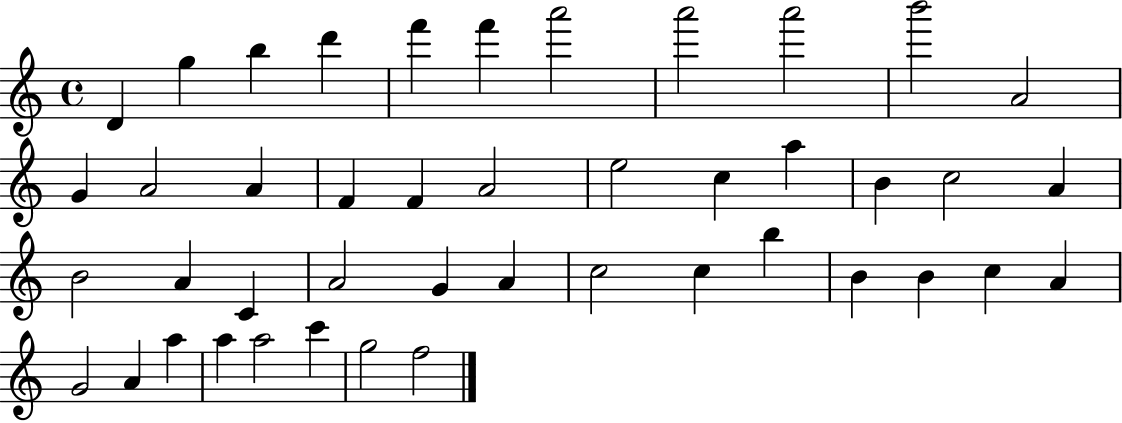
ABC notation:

X:1
T:
M:C
L:1/8
K:C
D2 g2 b2 d'2 | f'2 f'2 a'4 | a'4 a'4 | b'4 A4 |
G2 A4 A2 | F2 F2 A4 | e4 c2 a2 | B2 c4 A2 |
B4 A2 C2 | A4 G2 A2 | c4 c2 b2 | B2 B2 c2 A2 |
G4 A2 a2 | a2 a4 c'2 | g4 f4 |]